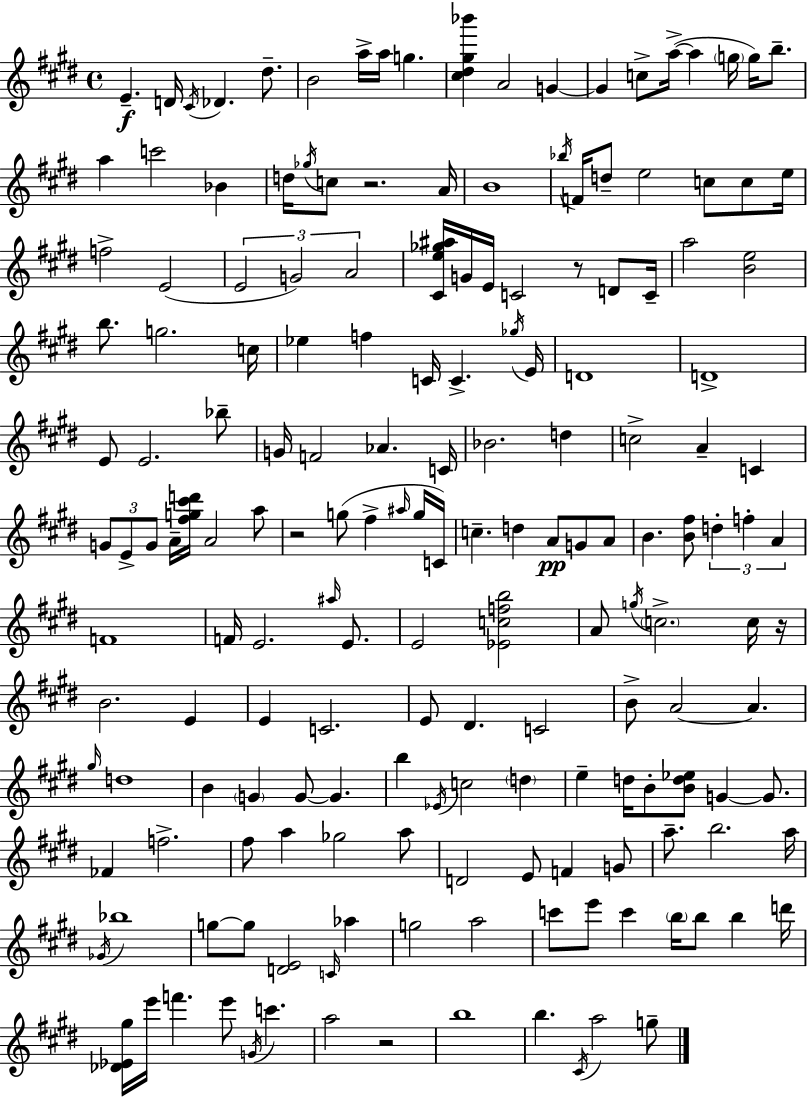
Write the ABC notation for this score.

X:1
T:
M:C
L:1/8
K:E
!f!!tenuto!E3 =D/2 {/C/2} _D3 !tenuto!^d3/2 | B4 !accent!a/2 a/2 =g3 | [cdg_b']2 A4 =G2- | =G2 !accent!=c (!accent!a/2- a2 =g/2 =g/2) !tenuto!b3/2 |
a2 =c'4 _B2 | =d/2 {/_g/2} =c z6 A/2 | B8 | {/_b/2} =F/2 !tenuto!=d e4 =c =c e/2 |
!accent!=f4 (E4 | (3E4 =G4) A4 | [Ce_g^a]/2 =G/2 E/2 =C4 z =D !tenuto!=C/2 | a4 [Be]4 |
b3/2 =g6 =c/2 | _e2 =f2 =C/2 !accent!=C3 {/_g/2} =E/2 | =D8 | !accent!=D8 |
E E6 !tenuto!_b | =G/2 =F4 _A3 =C/2 | _B6 =d2 | !accent!=c4 !tenuto!A2 =C2 |
(3=G !accent!E =G !tenuto!A/2 [f=gc'=d']/2 A4 a | z4 (=g !accent!f2 {^a/2} =g/2 =C/2) | !tenuto!=c3 =d2 !pp!A =G A | B3 [Bf] (3.=d2 .=f2 A2 |
=F8 | =F/2 E6 {^a/2} E3/2 | E4 [_E=c=fb]4 | A {/=g/2} !accent!=c6 =c/2 z/2 |
B6 E2 | E2 =C6 | E D3 =C4 | !accent!B A4- A3 |
{g/2} =d8 | B2 =G2 =G- =G3 | b2 {/_E/2} =c4 =d2 | !tenuto!e2 =d/2 .B [B=d_e] =G2- =G3/2 |
_F2 !accent!=f6 | f a2 _g4 a | =D4 E =F2 =G | !tenuto!a3/2 b6 a/2 |
{/_G/2} _b8 | =g- =g [=DE]4 {=C/2} _a2 | =g4 a4 | =c' e' =c'2 b/2 b b2 =d'/2 |
[_D_Eg]/2 =e'/2 =f'3 =e' {/=G/2} =c'3 | a4 z4 | b8 | b3 {/C/2} a4 !tenuto!=g |]